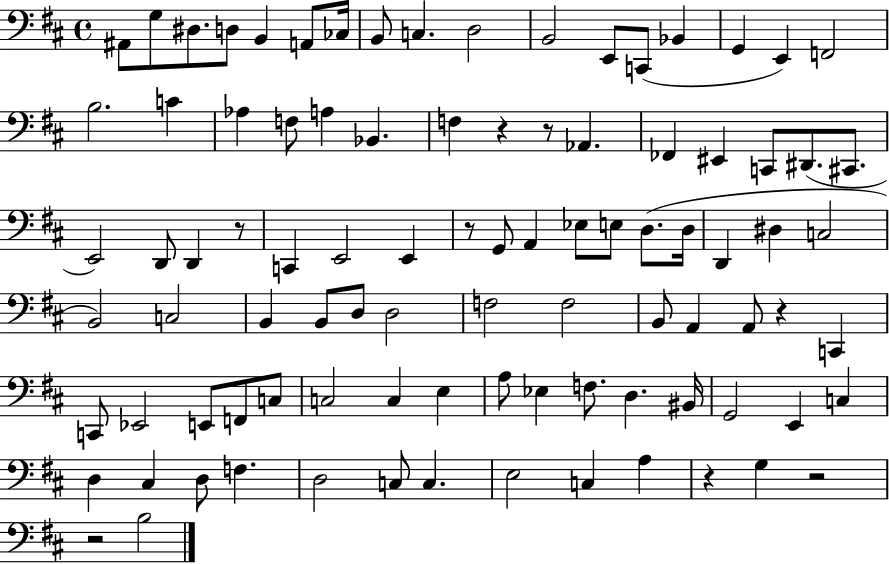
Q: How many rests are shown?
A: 8